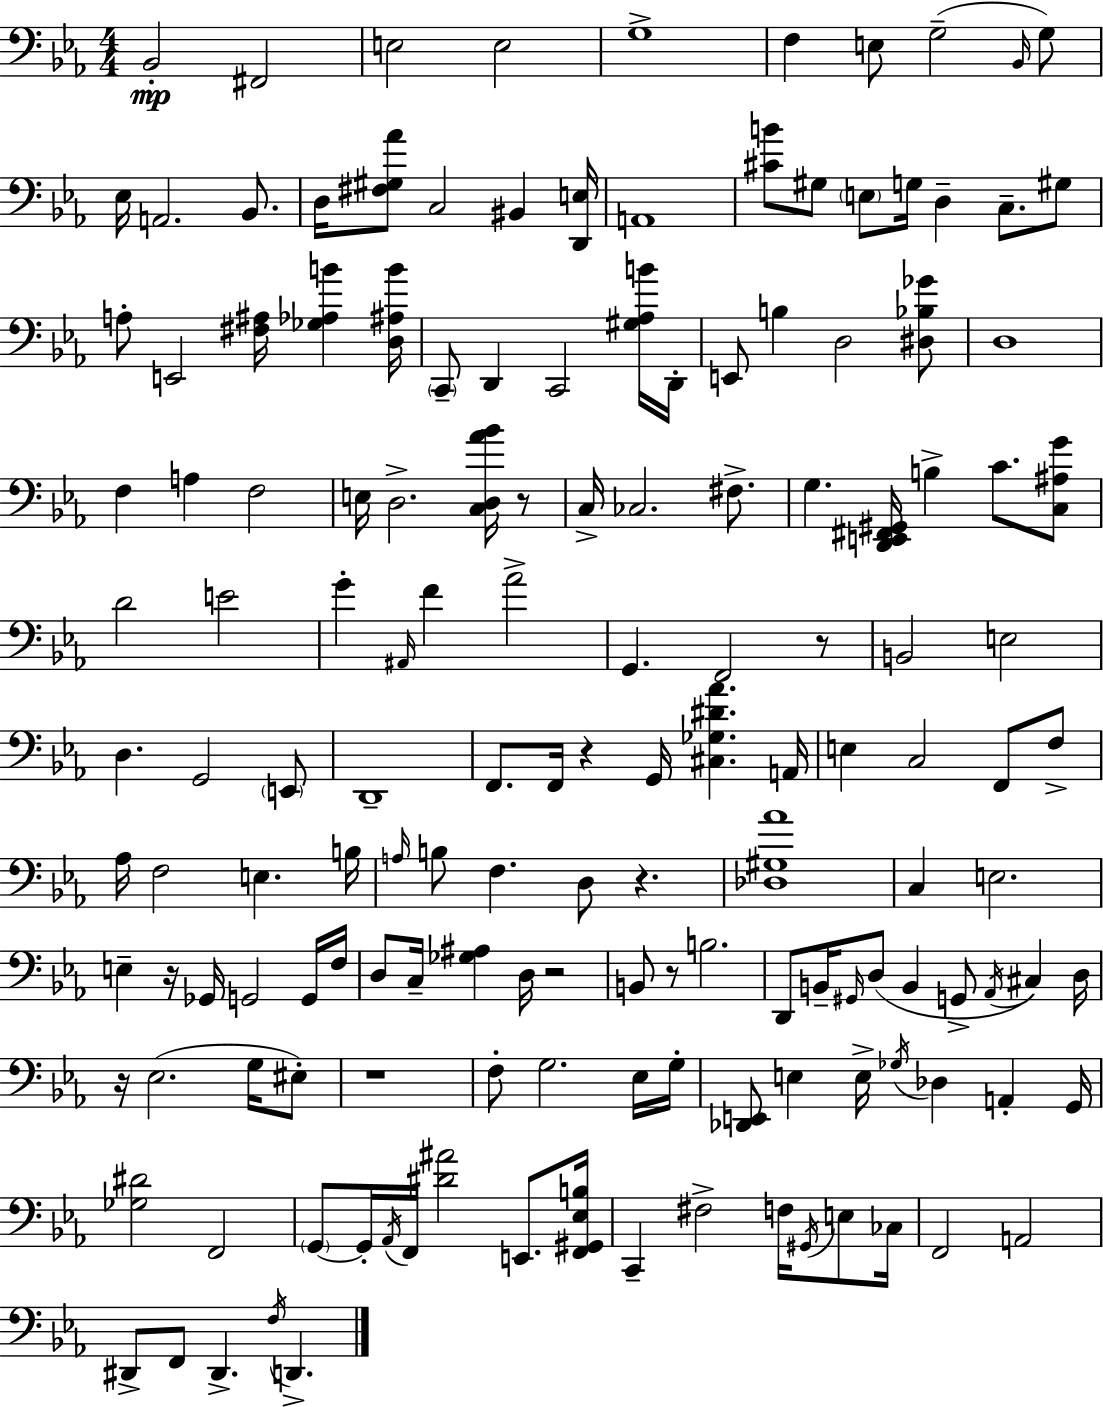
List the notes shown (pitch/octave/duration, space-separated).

Bb2/h F#2/h E3/h E3/h G3/w F3/q E3/e G3/h {Bb2/s} G3/e Eb3/s A2/h. Bb2/e. D3/s [F#3,G#3,Ab4]/e C3/h B#2/q [D2,E3]/s A2/w [C#4,B4]/e G#3/e E3/e G3/s D3/q C3/e. G#3/e A3/e E2/h [F#3,A#3]/s [Gb3,Ab3,B4]/q [D3,A#3,B4]/s C2/e D2/q C2/h [G#3,Ab3,B4]/s D2/s E2/e B3/q D3/h [D#3,Bb3,Gb4]/e D3/w F3/q A3/q F3/h E3/s D3/h. [C3,D3,Ab4,Bb4]/s R/e C3/s Cb3/h. F#3/e. G3/q. [D2,E2,F#2,G#2]/s B3/q C4/e. [C3,A#3,G4]/e D4/h E4/h G4/q {A#2/s} F4/q Ab4/h G2/q. F2/h R/e B2/h E3/h D3/q. G2/h E2/e D2/w F2/e. F2/s R/q G2/s [C#3,Gb3,D#4,Ab4]/q. A2/s E3/q C3/h F2/e F3/e Ab3/s F3/h E3/q. B3/s {A3/s} B3/e F3/q. D3/e R/q. [Db3,G#3,Ab4]/w C3/q E3/h. E3/q R/s Gb2/s G2/h G2/s F3/s D3/e C3/s [Gb3,A#3]/q D3/s R/h B2/e R/e B3/h. D2/e B2/s {G#2/s} D3/e B2/q G2/e {Ab2/s} C#3/q D3/s R/s Eb3/h. G3/s E#3/e R/w F3/e G3/h. Eb3/s G3/s [Db2,E2]/e E3/q E3/s {Gb3/s} Db3/q A2/q G2/s [Gb3,D#4]/h F2/h G2/e G2/s {Ab2/s} F2/s [D#4,A#4]/h E2/e. [F2,G#2,Eb3,B3]/s C2/q F#3/h F3/s {G#2/s} E3/e Cb3/s F2/h A2/h D#2/e F2/e D#2/q. {F3/s} D2/q.